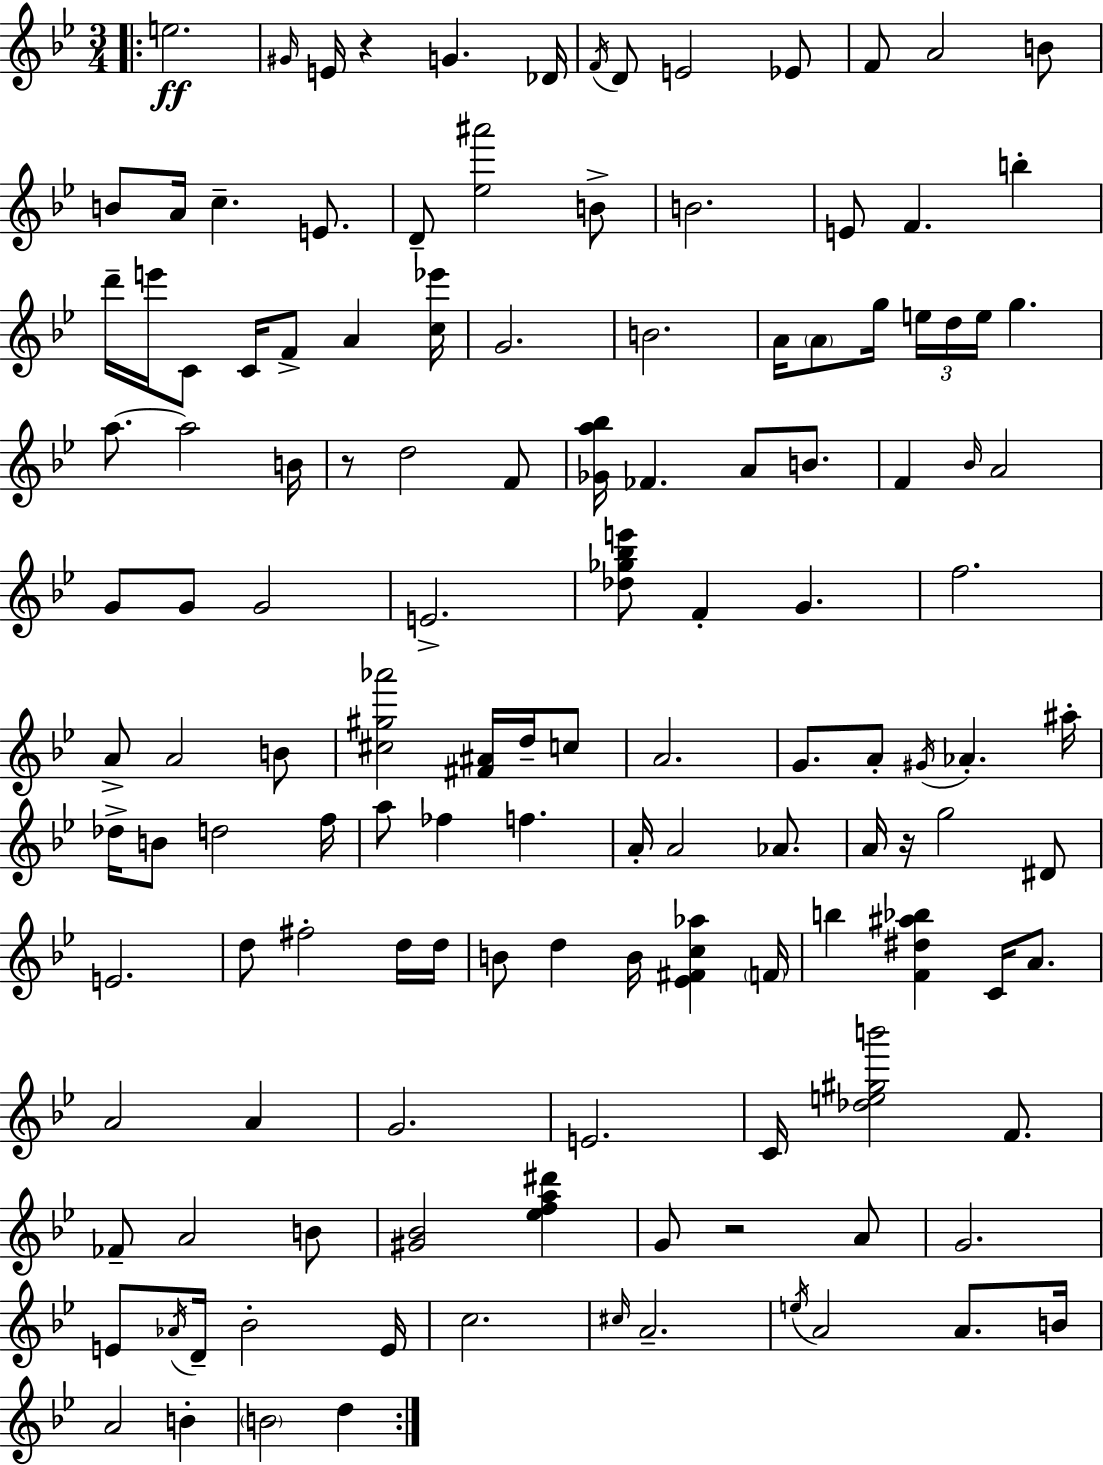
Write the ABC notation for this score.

X:1
T:
M:3/4
L:1/8
K:Bb
|: !ff!=e6 | {^G/2} =E/2 z2 =G3 _D/2 | {/F/2} D =E4 _E | F A4 =B |
=B A/2 !tenuto!c3 =E3/2 | !tenuto!D [e^a']4 !accent!=B | =B6 | =E F3 .=b2 |
!tenuto!d'/2 =e'/2 C C/2 !accent!F A2 [c_e']/2 | G6 | =B6 | A/2 A g/2 (3=e/2 d/2 =e/2 g3 |
a3/2- a4 =B/2 | z d4 F | [_Gab]/2 _F3 A =B3/2 | F2 {B/2} A4 |
G G G4 | !accent!=E6 | [_d_gb=e'] .F2 =G3 | f6 |
!accent!A A4 =B | [^c^g_a']4 [^F^A]/2 !tenuto!d/2 =c | A6 | G3/2 .A {/^G/2} ._A3 .^a/2 |
!accent!_d/2 =B =d4 f/2 | a _f2 =f3 | .A/2 A4 _A3/2 | A/2 z/2 g4 ^D |
=E6 | d .^f4 d/2 d/2 | =B d2 =B/2 [E^Fc_a]2 =F/2 | =b2 [F^d^a_b]2 C/2 =A3/2 |
A4 A2 | G6 | =E6 | C/2 [_d=e^g=b']4 F3/2 |
!tenuto!_F A4 =B | [^GB]4 [efa^d']2 | G z4 A | G6 |
=E {/_A/2} !tenuto!D/2 .B4 =E/2 | c6 | {^c/2} !tenuto!A6 | {/=e/2} A4 A3/2 =B/2 |
A4 .=B2 | =B4 d2 :|